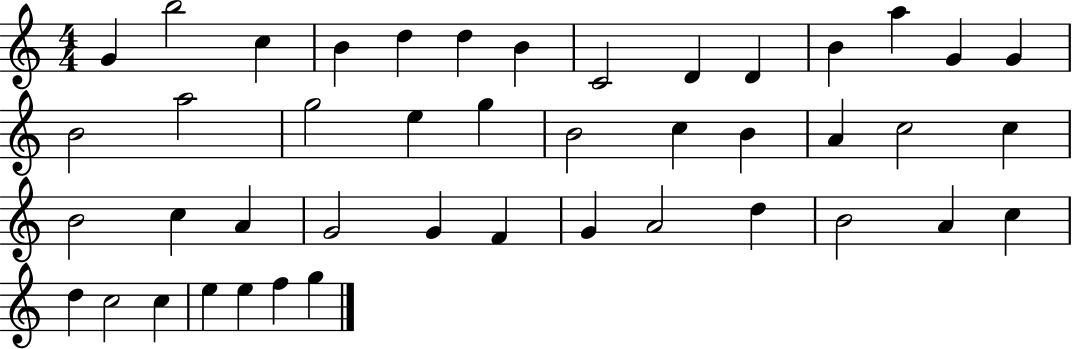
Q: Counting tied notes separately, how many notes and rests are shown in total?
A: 44